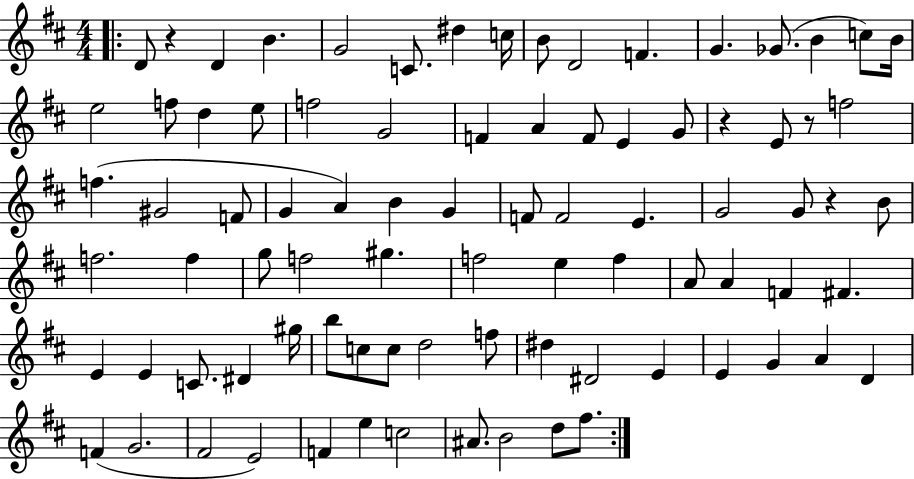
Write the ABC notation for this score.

X:1
T:
M:4/4
L:1/8
K:D
|: D z2 D2 B3 | G4 =C3/2 ^d2 =c/2 | B D4 =F3 | G3 (_G3/2 B2 =c) B/2 |
e4 =f d2 e | =f4 G4 | =F2 A2 =F E2 G | z2 E z =f4 |
(=f3 ^G4 =F | G2 A2) B2 G2 | =F =F4 E3 | G4 G z2 B |
=f6 =f2 | g =f4 ^g3 | =f4 e2 =f2 | A A2 =F2 ^F3 |
E2 E2 =C3/2 ^D2 ^g/2 | b =c =c d4 =f | ^d2 ^D4 E2 | E2 G2 A2 D2 |
(=F2 G6 | F4 E4) | =F2 e2 =c4 | ^A3/2 B4 d f3/2 :|